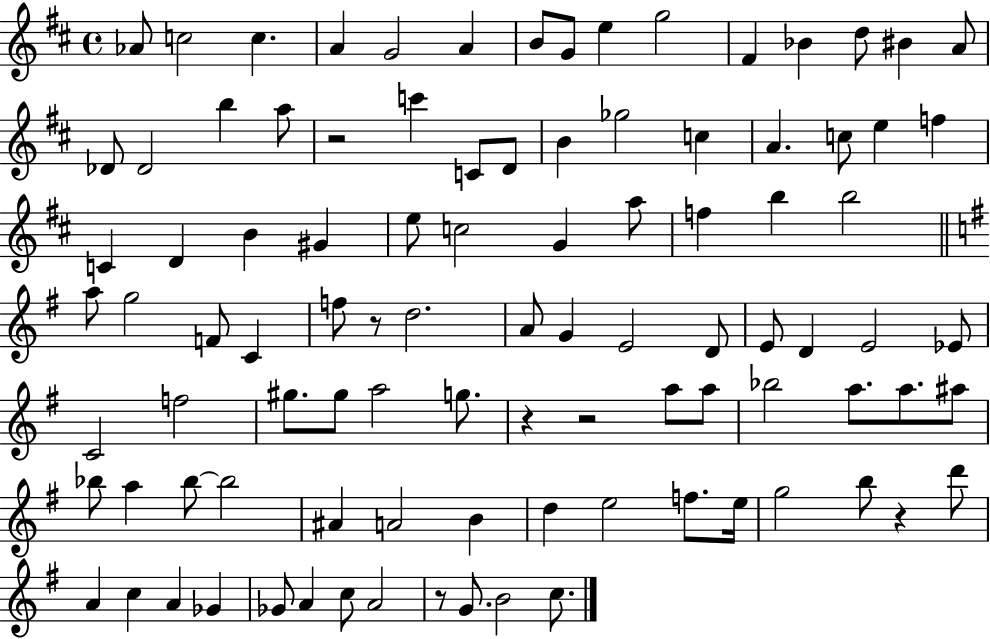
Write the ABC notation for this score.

X:1
T:
M:C
L:1/8
K:D
_A =c4 =c3 | A2 G4 A2 | B G e2 g4 | F2 _B2 d ^B2 A |
_D _D4 b2 a | z4 =c'2 =C D | B2 _g4 =c2 | A3 =c e2 =f2 |
=C2 D2 B2 ^G2 | e =c4 G2 a | =f2 b2 b4 ||
K:Em
a g4 =F C2 | =f z d6 | A G2 E4 D | E D2 E4 _E |
C4 =f4 | ^g3/2 ^g a4 =g3/2 | z2 z4 a a | _b4 a3/2 a3/2 ^a |
_b a2 _b- _b4 | ^A2 =A4 B2 | d2 e4 =f3/2 e/2 | g4 b z2 d' |
A2 c2 A2 _G2 | _G A2 c A4 | z G3/2 B4 c3/2 |]